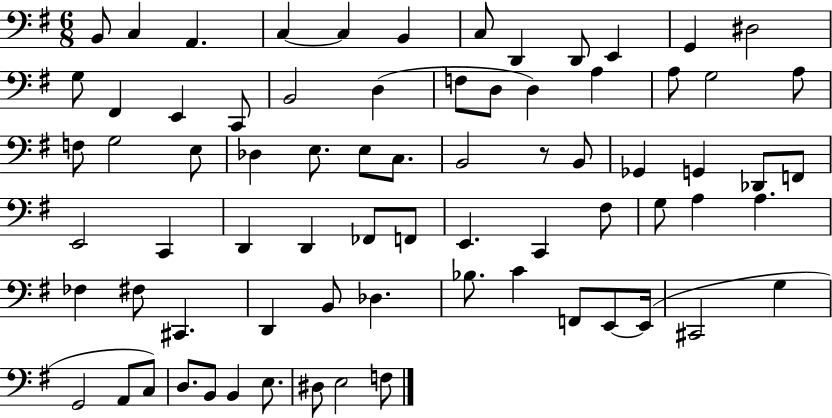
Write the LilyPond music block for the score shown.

{
  \clef bass
  \numericTimeSignature
  \time 6/8
  \key g \major
  b,8 c4 a,4. | c4~ c4 b,4 | c8 d,4 d,8 e,4 | g,4 dis2 | \break g8 fis,4 e,4 c,8 | b,2 d4( | f8 d8 d4) a4 | a8 g2 a8 | \break f8 g2 e8 | des4 e8. e8 c8. | b,2 r8 b,8 | ges,4 g,4 des,8 f,8 | \break e,2 c,4 | d,4 d,4 fes,8 f,8 | e,4. c,4 fis8 | g8 a4 a4. | \break fes4 fis8 cis,4. | d,4 b,8 des4. | bes8. c'4 f,8 e,8~ e,16( | cis,2 g4 | \break g,2 a,8 c8) | d8. b,8 b,4 e8. | dis8 e2 f8 | \bar "|."
}